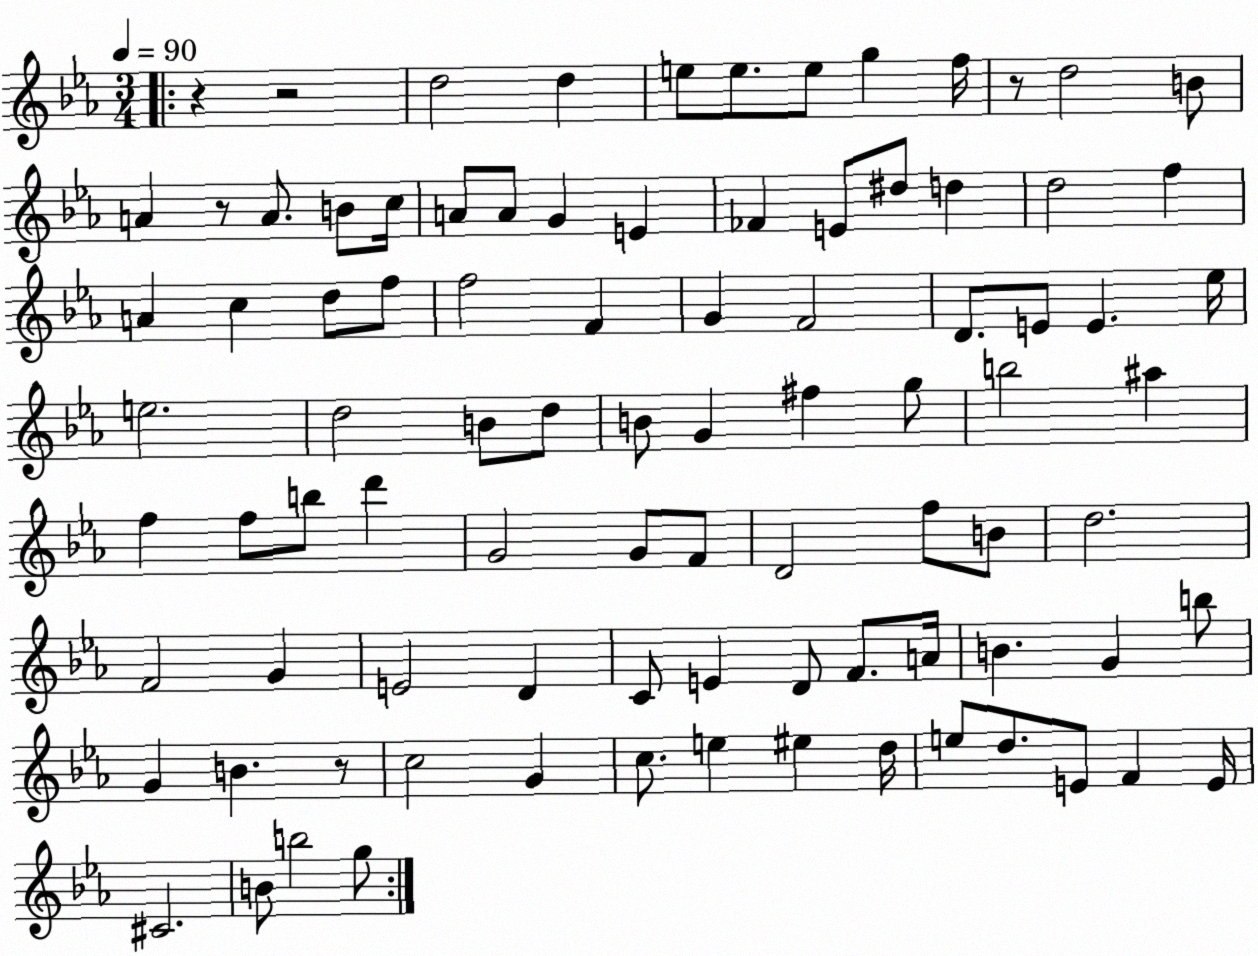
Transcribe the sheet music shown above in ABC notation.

X:1
T:
M:3/4
L:1/8
Q:1/4=90
K:Eb
|: z2 z4 | d4 d2 | =e =e3/2 =e g2 f/2 | z d4 =B |
=A2 z =A3/2 =B c/2 | =A =A G2 =E2 | _F2 =E ^d =d2 | d4 f2 |
=A2 c2 d f | f4 F2 | G2 F4 | D3/2 =E =E3 _e/2 |
=e6 | d4 =B d | =B G2 ^f2 g | =b4 ^a2 |
f2 f =b d'2 | G4 G F | D4 f =B | d6 |
F4 G2 | =E4 D2 | C =E2 D F3/2 =A/2 | =B3 G2 =b |
G2 =B3 z | c4 G2 | c3/2 =e2 ^e2 d/2 | =e d3/2 =E F2 =E/2 |
^C6 | =B =b4 g :|